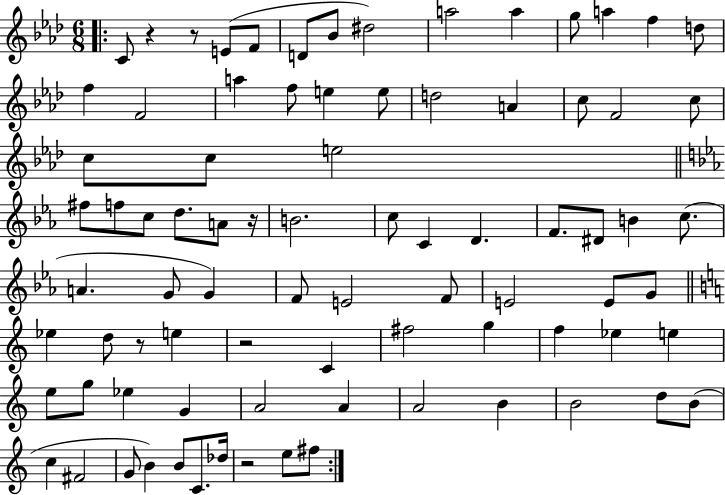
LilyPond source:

{
  \clef treble
  \numericTimeSignature
  \time 6/8
  \key aes \major
  \repeat volta 2 { \bar ".|:" c'8 r4 r8 e'8( f'8 | d'8 bes'8 dis''2) | a''2 a''4 | g''8 a''4 f''4 d''8 | \break f''4 f'2 | a''4 f''8 e''4 e''8 | d''2 a'4 | c''8 f'2 c''8 | \break c''8 c''8 e''2 | \bar "||" \break \key c \minor fis''8 f''8 c''8 d''8. a'8 r16 | b'2. | c''8 c'4 d'4. | f'8. dis'8 b'4 c''8.( | \break a'4. g'8 g'4) | f'8 e'2 f'8 | e'2 e'8 g'8 | \bar "||" \break \key c \major ees''4 d''8 r8 e''4 | r2 c'4 | fis''2 g''4 | f''4 ees''4 e''4 | \break e''8 g''8 ees''4 g'4 | a'2 a'4 | a'2 b'4 | b'2 d''8 b'8( | \break c''4 fis'2 | g'8 b'4) b'8 c'8. des''16 | r2 e''8 fis''8 | }
}